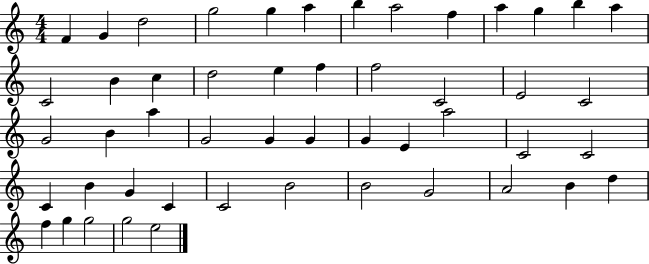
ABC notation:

X:1
T:
M:4/4
L:1/8
K:C
F2 G2 d4 | g4 g2 a2 | b2 a4 f2 | a2 g2 b2 a2 |
C4 B2 c2 | d4 e2 f2 | f4 C4 | E4 C4 |
G4 B2 a2 | G4 G2 G2 | G2 E2 a4 | C4 C4 |
C2 B2 G2 C2 | C4 B4 | B4 G4 | A4 B2 d2 |
f2 g2 g4 | g4 e4 |]